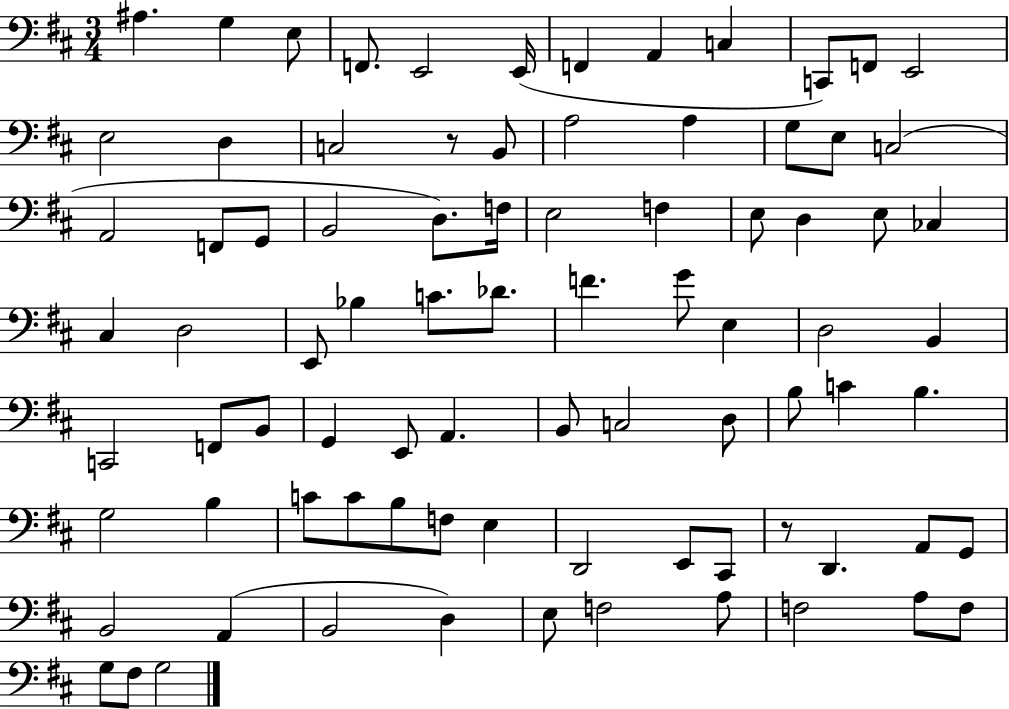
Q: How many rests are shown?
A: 2